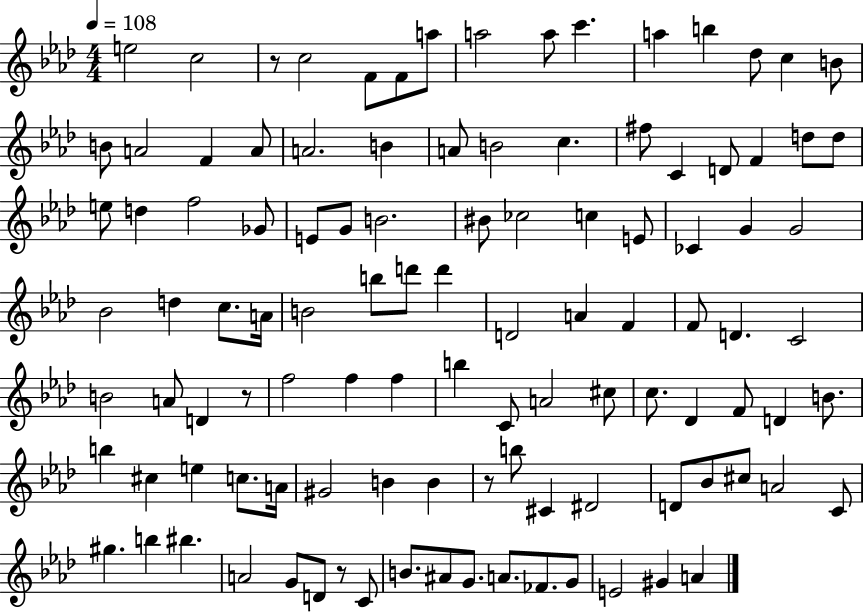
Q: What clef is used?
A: treble